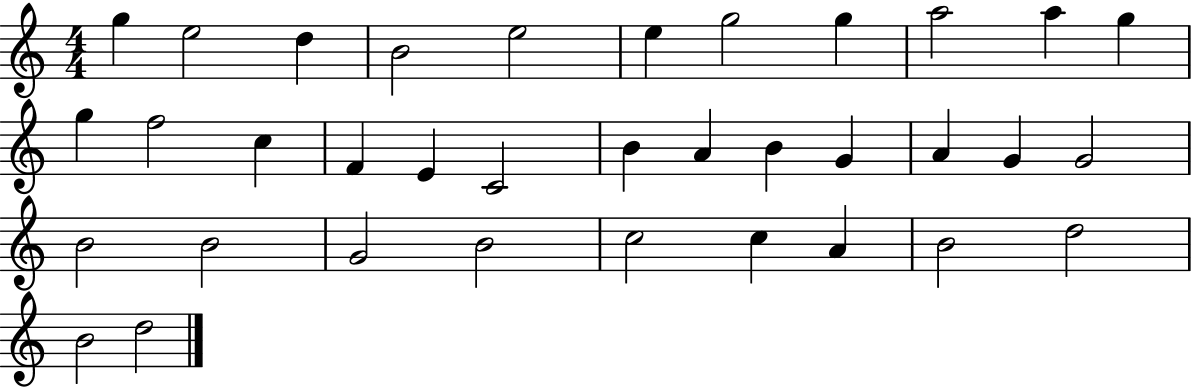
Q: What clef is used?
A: treble